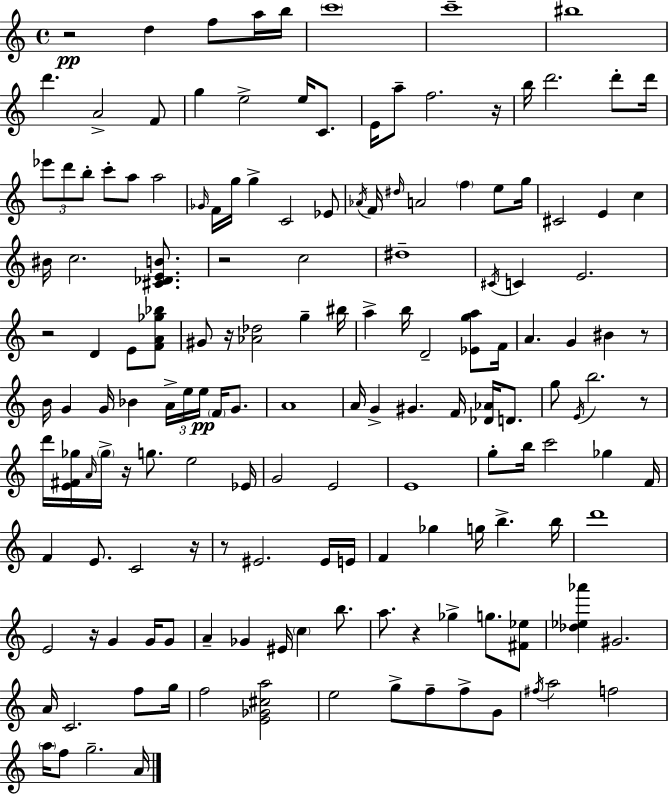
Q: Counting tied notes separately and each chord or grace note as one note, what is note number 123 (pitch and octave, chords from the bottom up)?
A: Gb5